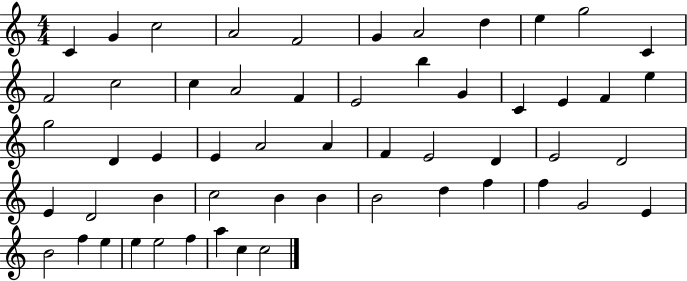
{
  \clef treble
  \numericTimeSignature
  \time 4/4
  \key c \major
  c'4 g'4 c''2 | a'2 f'2 | g'4 a'2 d''4 | e''4 g''2 c'4 | \break f'2 c''2 | c''4 a'2 f'4 | e'2 b''4 g'4 | c'4 e'4 f'4 e''4 | \break g''2 d'4 e'4 | e'4 a'2 a'4 | f'4 e'2 d'4 | e'2 d'2 | \break e'4 d'2 b'4 | c''2 b'4 b'4 | b'2 d''4 f''4 | f''4 g'2 e'4 | \break b'2 f''4 e''4 | e''4 e''2 f''4 | a''4 c''4 c''2 | \bar "|."
}